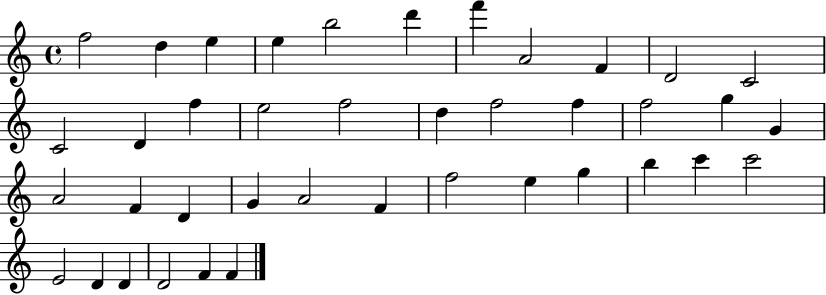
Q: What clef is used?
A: treble